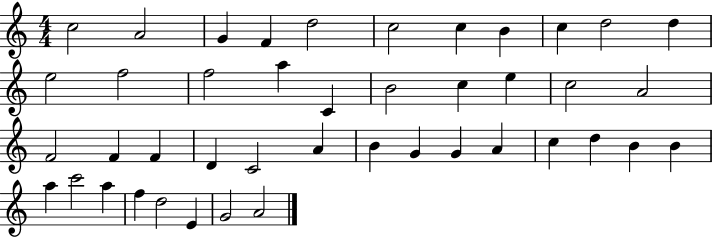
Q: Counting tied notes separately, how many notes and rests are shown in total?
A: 43